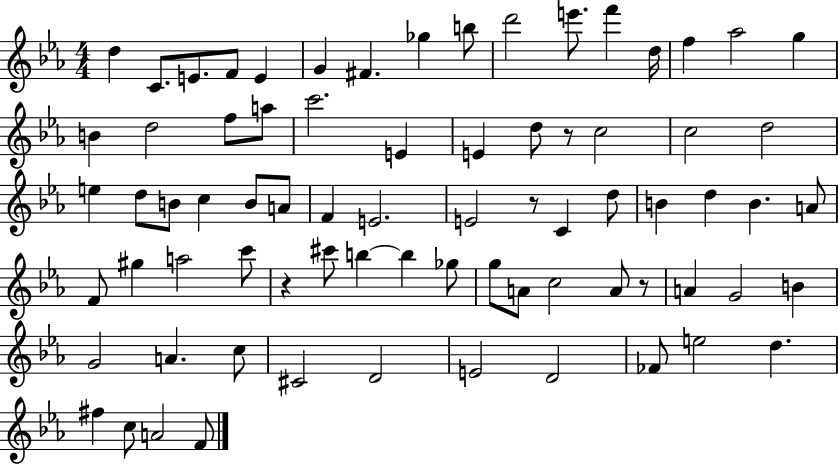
{
  \clef treble
  \numericTimeSignature
  \time 4/4
  \key ees \major
  d''4 c'8. e'8. f'8 e'4 | g'4 fis'4. ges''4 b''8 | d'''2 e'''8. f'''4 d''16 | f''4 aes''2 g''4 | \break b'4 d''2 f''8 a''8 | c'''2. e'4 | e'4 d''8 r8 c''2 | c''2 d''2 | \break e''4 d''8 b'8 c''4 b'8 a'8 | f'4 e'2. | e'2 r8 c'4 d''8 | b'4 d''4 b'4. a'8 | \break f'8 gis''4 a''2 c'''8 | r4 cis'''8 b''4~ b''4 ges''8 | g''8 a'8 c''2 a'8 r8 | a'4 g'2 b'4 | \break g'2 a'4. c''8 | cis'2 d'2 | e'2 d'2 | fes'8 e''2 d''4. | \break fis''4 c''8 a'2 f'8 | \bar "|."
}